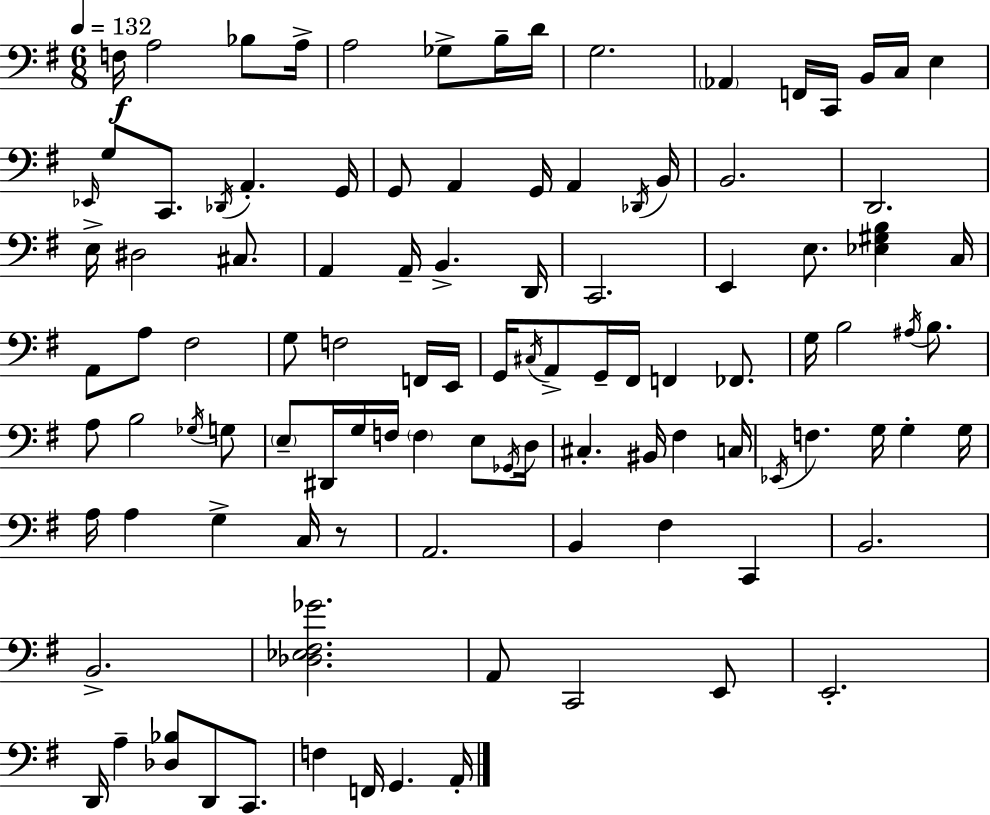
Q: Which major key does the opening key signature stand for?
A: G major